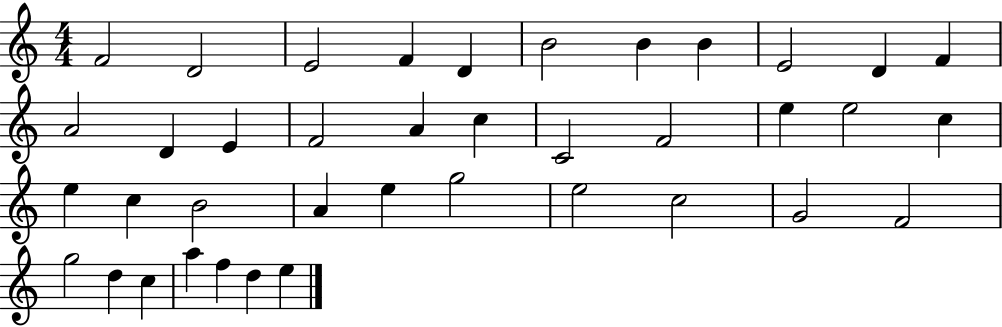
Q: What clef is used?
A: treble